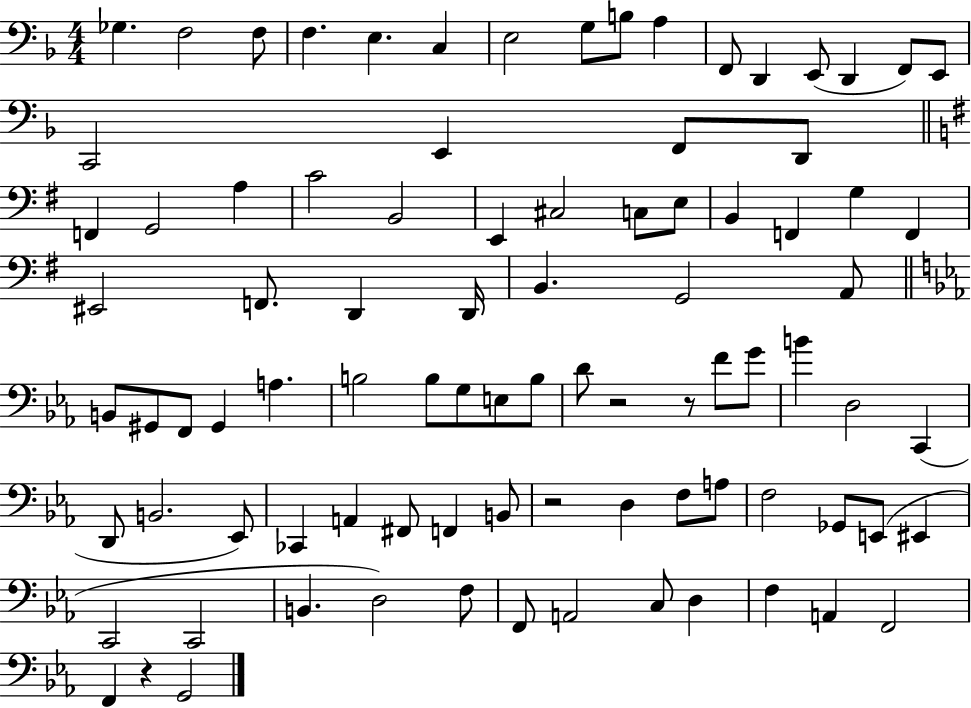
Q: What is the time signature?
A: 4/4